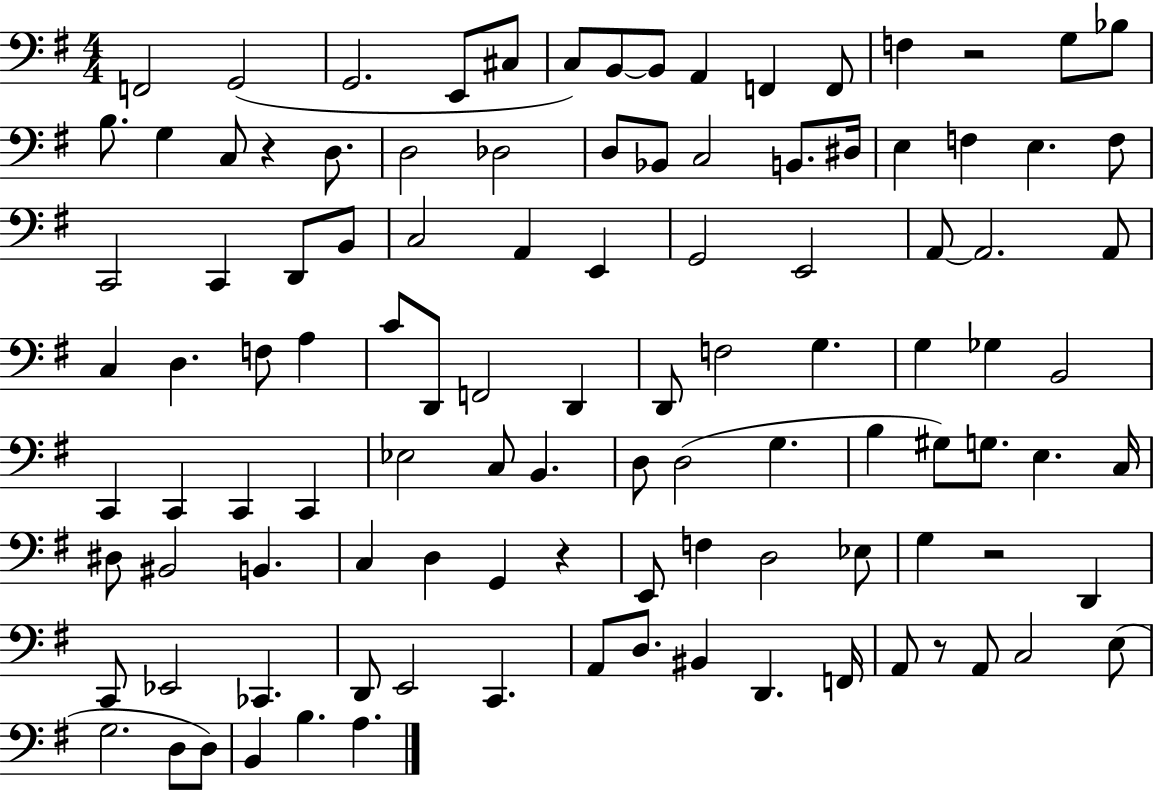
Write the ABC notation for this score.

X:1
T:
M:4/4
L:1/8
K:G clef=bass
=F,,4 (G,,4 | G,,6 E,, ^C, | C,) B,,- B,, A,,2 =F,,2 =F,, | =F,2 z4 G, _B, |
B,3/2 G,2 C, z2 D,3/2 | D,4 _D,4 | D, _B,, C,4 =B,,3/2 ^D,/2 | E,2 =F,2 E,3 =F, |
C,,4 C,,2 D,, B,, | C,4 A,,2 E,,2 | G,,4 E,,4 | A,,- A,,6 A,, |
C,2 D,3 =F, A,2 | C D,, =F,,4 D,,2 | D,, =F,4 G,3 | G,2 _G,2 B,,4 |
C,,2 C,,2 C,,2 C,,2 | _E,4 C, B,,3 | D, (D,4 G,3 | B,2 ^G,) =G,3/2 E,3 C,/2 |
^D, ^B,,4 =B,,3 | C,2 D,2 G,,2 z2 | E,, =F,2 D,4 _E, | G,2 z4 D,,2 |
C,, _E,,4 _C,,3 | D,, E,,4 C,,3 | A,, D,3/2 ^B,,2 D,,3 =F,,/2 | A,, z A,, C,4 (E, |
G,6 D, D,) | B,,2 B,3 A,3 |]